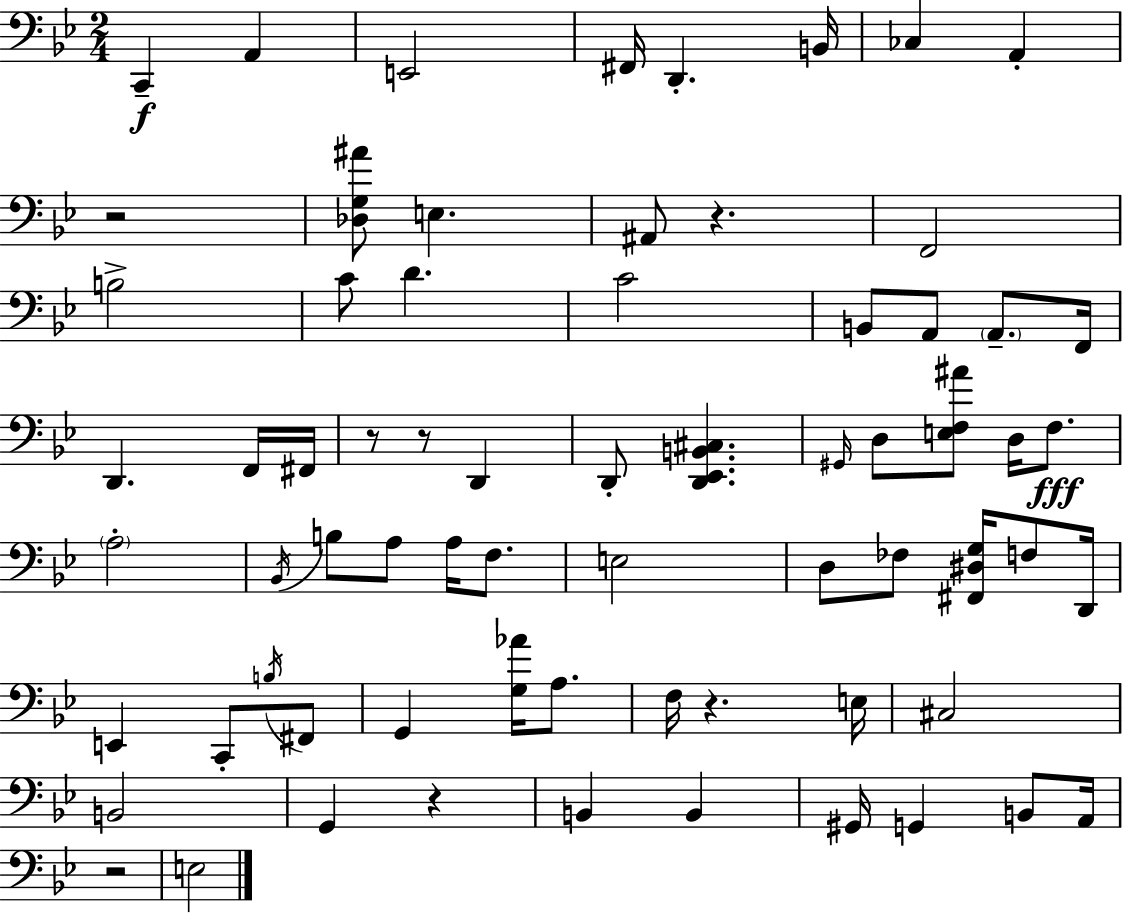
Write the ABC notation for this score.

X:1
T:
M:2/4
L:1/8
K:Bb clef=bass
!f!!tenuto!C,,2 A,,2 | =E,,4 | ^F,,/2 .D,,3 =B,,/2 | _C,2 .A,,2 |
z4 | [_D,G,^A] =E,3 | ^A,, z3 | F,,4 |
!accent!=B,4 | C D3 | C4 | =B,, A,, !tenuto!A,,3/2 F,,/2 |
D,,3 F,,/2 ^F,,/2 | z z D,,2 | .D,, [D,,E,,=B,,^C,]3 | {^G,,/2} D, [=E,F,^A] D,/2 !fff!F,3/2 |
.A,4 | {/B,,/2} =B, A, A,/2 F,3/2 | =E,4 | D, _F, [^F,,^D,G,]/2 =F, =D,,/2 |
=E,,2 .C,, {/=B,/2} ^F,, | G,,2 [G,_A]/2 =A,3/2 | F,/2 z3 =E,/2 | ^C,4 |
=B,,4 | G,,2 z2 | =B,,2 =B,,2 | ^G,,/2 =G,,2 =B,, A,,/2 |
z4 | =E,4 |]